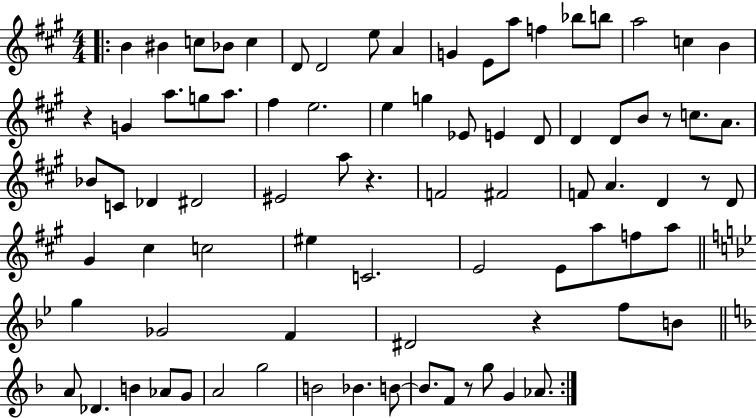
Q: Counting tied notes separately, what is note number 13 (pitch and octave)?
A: F5